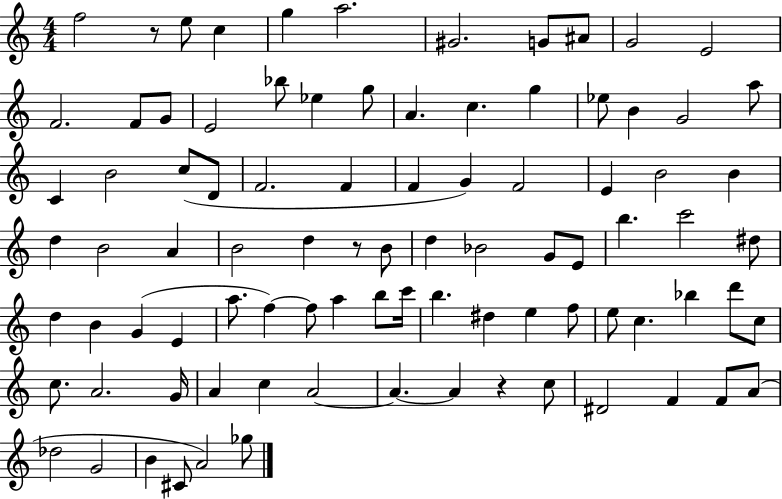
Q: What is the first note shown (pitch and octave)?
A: F5